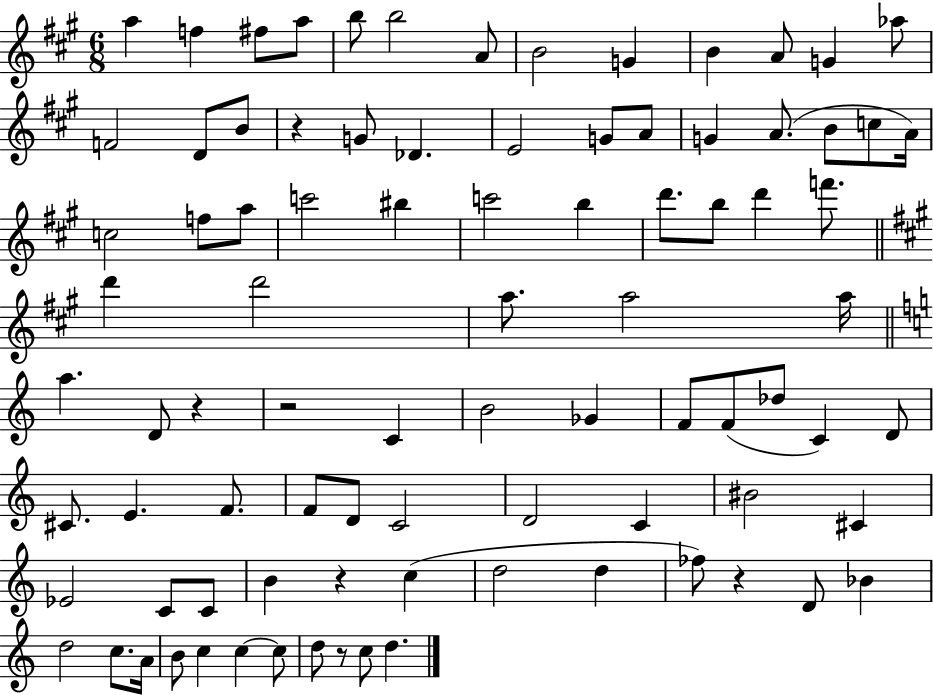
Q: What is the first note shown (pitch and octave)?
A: A5